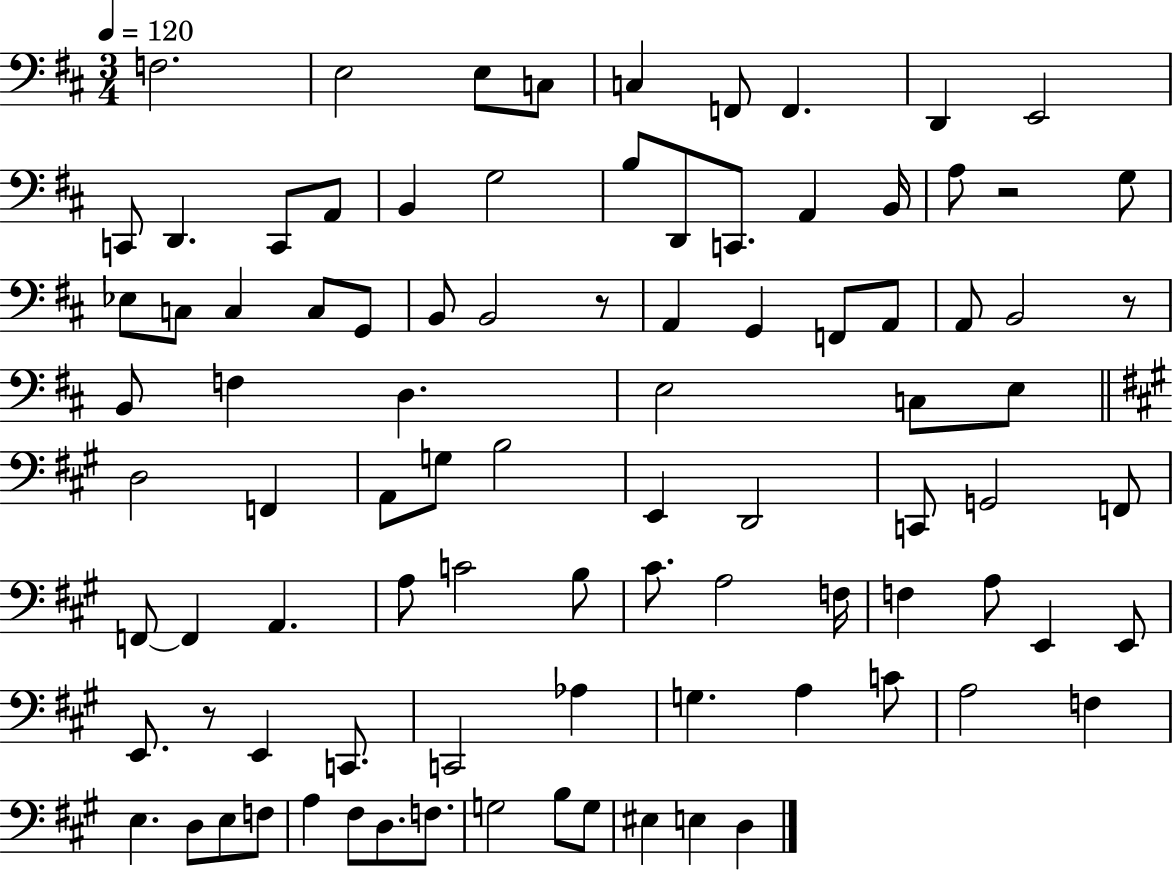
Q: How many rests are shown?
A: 4